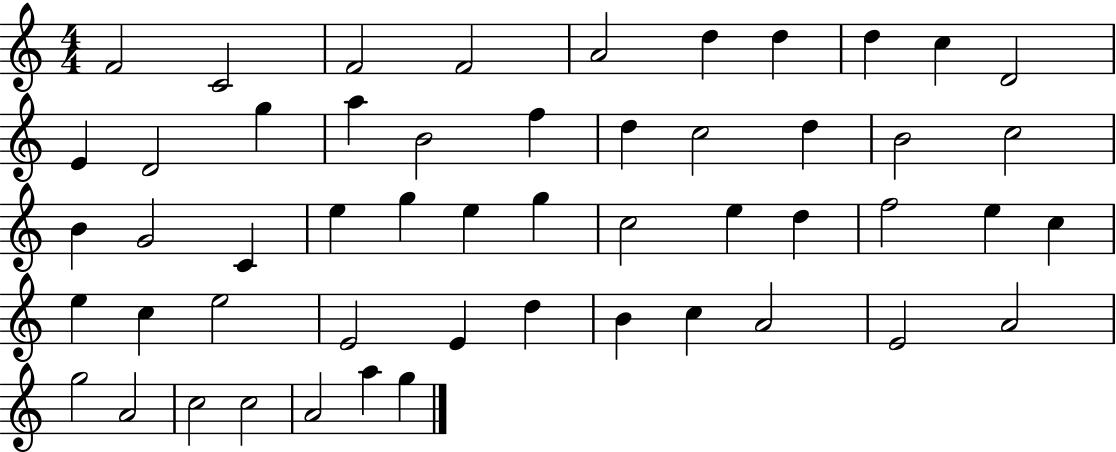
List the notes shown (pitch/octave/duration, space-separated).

F4/h C4/h F4/h F4/h A4/h D5/q D5/q D5/q C5/q D4/h E4/q D4/h G5/q A5/q B4/h F5/q D5/q C5/h D5/q B4/h C5/h B4/q G4/h C4/q E5/q G5/q E5/q G5/q C5/h E5/q D5/q F5/h E5/q C5/q E5/q C5/q E5/h E4/h E4/q D5/q B4/q C5/q A4/h E4/h A4/h G5/h A4/h C5/h C5/h A4/h A5/q G5/q